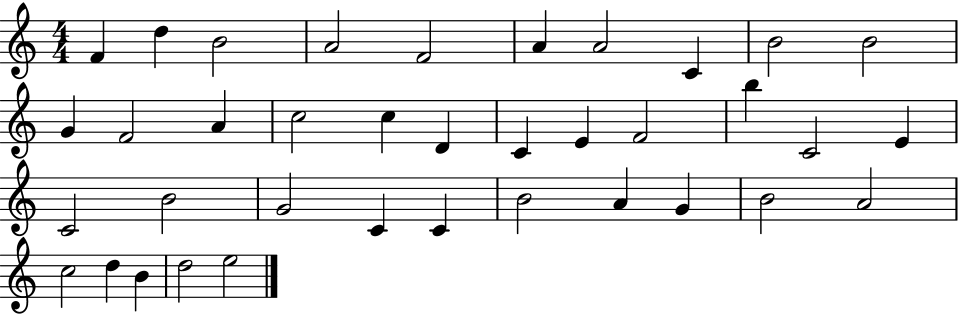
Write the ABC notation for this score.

X:1
T:
M:4/4
L:1/8
K:C
F2 d2 B4 | A4 F4 | A2 A4 C2 | B4 B4 |
G2 F4 A2 | c4 c2 D2 | C2 E2 F4 | b2 C4 E2 |
C4 B4 | G4 C2 C2 | B4 A2 G2 | B4 A4 |
c4 d2 B2 | d4 e4 |]